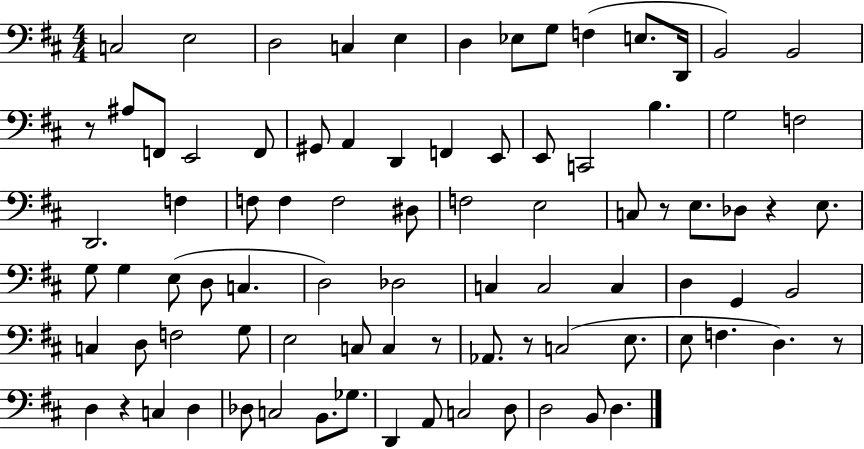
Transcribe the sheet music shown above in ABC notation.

X:1
T:
M:4/4
L:1/8
K:D clef=bass
=C,4 E,4 | D,4 =C,2 E,2 | D,2 _E, G, (=F,2 =E,3/2 D,,/2 | B,,4) B,,4 |
z ^A, =F,, E,,4 =F,, | ^G,, A,,2 D,,2 =F,,2 E,, | E,, =C,,4 B,3 | G,4 =F,4 |
D,,6 =F,2 | =F, =F,2 =F,4 ^D, | =F,4 E,4 | =C, z E,3/2 _D, z2 E,3/2 |
G, G,2 (E, D, =C,3 | D,4) _D,4 | =C,2 =C,4 =C,2 | D,2 G,,2 B,,4 |
=C,2 D, =F,4 G, | E,4 =C, =C,2 z | _A,,3/2 z (=C,4 E,3/2 | E, =F,3 D,3) z |
D,2 z2 =C,2 D,2 | _D, =C,4 B,,3/2 _G,3/2 | D,,2 A,, =C,4 D, | D,4 B,, D,3 |]